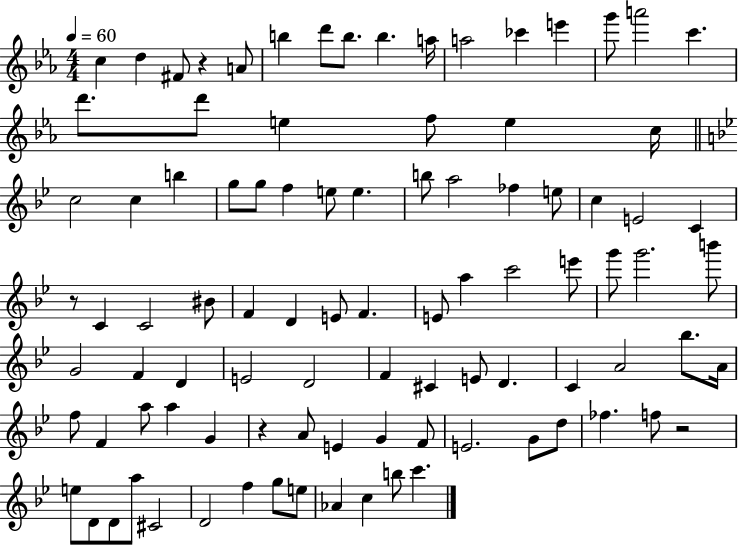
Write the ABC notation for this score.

X:1
T:
M:4/4
L:1/8
Q:1/4=60
K:Eb
c2 d2 ^F z2 =A | =b2 d' =b3/2 =b3 =a/2 | =a4 _c'2 =e'2 | g' =a'4 c'3 |
d'3/2 d' =e2 f =e2 c/2 ||
K:Bb
c4 c2 =b2 | g g f2 =e =e3 | =b a4 _f2 =e | c2 =E4 C2 |
z C2 C4 ^B | F2 D2 =E F3 | =E a2 c'4 =e' | g' g'6 =b' |
G4 F2 D2 | =E4 D4 | F2 ^C2 =E D3 | C2 A4 b3/2 A/2 |
f F2 a a2 G2 | z2 A =E2 G2 F | =E6 G d | _f3 =f z4 |
=e D D a ^C4 | D4 f2 g =e | _A2 c2 =b c'3 |]